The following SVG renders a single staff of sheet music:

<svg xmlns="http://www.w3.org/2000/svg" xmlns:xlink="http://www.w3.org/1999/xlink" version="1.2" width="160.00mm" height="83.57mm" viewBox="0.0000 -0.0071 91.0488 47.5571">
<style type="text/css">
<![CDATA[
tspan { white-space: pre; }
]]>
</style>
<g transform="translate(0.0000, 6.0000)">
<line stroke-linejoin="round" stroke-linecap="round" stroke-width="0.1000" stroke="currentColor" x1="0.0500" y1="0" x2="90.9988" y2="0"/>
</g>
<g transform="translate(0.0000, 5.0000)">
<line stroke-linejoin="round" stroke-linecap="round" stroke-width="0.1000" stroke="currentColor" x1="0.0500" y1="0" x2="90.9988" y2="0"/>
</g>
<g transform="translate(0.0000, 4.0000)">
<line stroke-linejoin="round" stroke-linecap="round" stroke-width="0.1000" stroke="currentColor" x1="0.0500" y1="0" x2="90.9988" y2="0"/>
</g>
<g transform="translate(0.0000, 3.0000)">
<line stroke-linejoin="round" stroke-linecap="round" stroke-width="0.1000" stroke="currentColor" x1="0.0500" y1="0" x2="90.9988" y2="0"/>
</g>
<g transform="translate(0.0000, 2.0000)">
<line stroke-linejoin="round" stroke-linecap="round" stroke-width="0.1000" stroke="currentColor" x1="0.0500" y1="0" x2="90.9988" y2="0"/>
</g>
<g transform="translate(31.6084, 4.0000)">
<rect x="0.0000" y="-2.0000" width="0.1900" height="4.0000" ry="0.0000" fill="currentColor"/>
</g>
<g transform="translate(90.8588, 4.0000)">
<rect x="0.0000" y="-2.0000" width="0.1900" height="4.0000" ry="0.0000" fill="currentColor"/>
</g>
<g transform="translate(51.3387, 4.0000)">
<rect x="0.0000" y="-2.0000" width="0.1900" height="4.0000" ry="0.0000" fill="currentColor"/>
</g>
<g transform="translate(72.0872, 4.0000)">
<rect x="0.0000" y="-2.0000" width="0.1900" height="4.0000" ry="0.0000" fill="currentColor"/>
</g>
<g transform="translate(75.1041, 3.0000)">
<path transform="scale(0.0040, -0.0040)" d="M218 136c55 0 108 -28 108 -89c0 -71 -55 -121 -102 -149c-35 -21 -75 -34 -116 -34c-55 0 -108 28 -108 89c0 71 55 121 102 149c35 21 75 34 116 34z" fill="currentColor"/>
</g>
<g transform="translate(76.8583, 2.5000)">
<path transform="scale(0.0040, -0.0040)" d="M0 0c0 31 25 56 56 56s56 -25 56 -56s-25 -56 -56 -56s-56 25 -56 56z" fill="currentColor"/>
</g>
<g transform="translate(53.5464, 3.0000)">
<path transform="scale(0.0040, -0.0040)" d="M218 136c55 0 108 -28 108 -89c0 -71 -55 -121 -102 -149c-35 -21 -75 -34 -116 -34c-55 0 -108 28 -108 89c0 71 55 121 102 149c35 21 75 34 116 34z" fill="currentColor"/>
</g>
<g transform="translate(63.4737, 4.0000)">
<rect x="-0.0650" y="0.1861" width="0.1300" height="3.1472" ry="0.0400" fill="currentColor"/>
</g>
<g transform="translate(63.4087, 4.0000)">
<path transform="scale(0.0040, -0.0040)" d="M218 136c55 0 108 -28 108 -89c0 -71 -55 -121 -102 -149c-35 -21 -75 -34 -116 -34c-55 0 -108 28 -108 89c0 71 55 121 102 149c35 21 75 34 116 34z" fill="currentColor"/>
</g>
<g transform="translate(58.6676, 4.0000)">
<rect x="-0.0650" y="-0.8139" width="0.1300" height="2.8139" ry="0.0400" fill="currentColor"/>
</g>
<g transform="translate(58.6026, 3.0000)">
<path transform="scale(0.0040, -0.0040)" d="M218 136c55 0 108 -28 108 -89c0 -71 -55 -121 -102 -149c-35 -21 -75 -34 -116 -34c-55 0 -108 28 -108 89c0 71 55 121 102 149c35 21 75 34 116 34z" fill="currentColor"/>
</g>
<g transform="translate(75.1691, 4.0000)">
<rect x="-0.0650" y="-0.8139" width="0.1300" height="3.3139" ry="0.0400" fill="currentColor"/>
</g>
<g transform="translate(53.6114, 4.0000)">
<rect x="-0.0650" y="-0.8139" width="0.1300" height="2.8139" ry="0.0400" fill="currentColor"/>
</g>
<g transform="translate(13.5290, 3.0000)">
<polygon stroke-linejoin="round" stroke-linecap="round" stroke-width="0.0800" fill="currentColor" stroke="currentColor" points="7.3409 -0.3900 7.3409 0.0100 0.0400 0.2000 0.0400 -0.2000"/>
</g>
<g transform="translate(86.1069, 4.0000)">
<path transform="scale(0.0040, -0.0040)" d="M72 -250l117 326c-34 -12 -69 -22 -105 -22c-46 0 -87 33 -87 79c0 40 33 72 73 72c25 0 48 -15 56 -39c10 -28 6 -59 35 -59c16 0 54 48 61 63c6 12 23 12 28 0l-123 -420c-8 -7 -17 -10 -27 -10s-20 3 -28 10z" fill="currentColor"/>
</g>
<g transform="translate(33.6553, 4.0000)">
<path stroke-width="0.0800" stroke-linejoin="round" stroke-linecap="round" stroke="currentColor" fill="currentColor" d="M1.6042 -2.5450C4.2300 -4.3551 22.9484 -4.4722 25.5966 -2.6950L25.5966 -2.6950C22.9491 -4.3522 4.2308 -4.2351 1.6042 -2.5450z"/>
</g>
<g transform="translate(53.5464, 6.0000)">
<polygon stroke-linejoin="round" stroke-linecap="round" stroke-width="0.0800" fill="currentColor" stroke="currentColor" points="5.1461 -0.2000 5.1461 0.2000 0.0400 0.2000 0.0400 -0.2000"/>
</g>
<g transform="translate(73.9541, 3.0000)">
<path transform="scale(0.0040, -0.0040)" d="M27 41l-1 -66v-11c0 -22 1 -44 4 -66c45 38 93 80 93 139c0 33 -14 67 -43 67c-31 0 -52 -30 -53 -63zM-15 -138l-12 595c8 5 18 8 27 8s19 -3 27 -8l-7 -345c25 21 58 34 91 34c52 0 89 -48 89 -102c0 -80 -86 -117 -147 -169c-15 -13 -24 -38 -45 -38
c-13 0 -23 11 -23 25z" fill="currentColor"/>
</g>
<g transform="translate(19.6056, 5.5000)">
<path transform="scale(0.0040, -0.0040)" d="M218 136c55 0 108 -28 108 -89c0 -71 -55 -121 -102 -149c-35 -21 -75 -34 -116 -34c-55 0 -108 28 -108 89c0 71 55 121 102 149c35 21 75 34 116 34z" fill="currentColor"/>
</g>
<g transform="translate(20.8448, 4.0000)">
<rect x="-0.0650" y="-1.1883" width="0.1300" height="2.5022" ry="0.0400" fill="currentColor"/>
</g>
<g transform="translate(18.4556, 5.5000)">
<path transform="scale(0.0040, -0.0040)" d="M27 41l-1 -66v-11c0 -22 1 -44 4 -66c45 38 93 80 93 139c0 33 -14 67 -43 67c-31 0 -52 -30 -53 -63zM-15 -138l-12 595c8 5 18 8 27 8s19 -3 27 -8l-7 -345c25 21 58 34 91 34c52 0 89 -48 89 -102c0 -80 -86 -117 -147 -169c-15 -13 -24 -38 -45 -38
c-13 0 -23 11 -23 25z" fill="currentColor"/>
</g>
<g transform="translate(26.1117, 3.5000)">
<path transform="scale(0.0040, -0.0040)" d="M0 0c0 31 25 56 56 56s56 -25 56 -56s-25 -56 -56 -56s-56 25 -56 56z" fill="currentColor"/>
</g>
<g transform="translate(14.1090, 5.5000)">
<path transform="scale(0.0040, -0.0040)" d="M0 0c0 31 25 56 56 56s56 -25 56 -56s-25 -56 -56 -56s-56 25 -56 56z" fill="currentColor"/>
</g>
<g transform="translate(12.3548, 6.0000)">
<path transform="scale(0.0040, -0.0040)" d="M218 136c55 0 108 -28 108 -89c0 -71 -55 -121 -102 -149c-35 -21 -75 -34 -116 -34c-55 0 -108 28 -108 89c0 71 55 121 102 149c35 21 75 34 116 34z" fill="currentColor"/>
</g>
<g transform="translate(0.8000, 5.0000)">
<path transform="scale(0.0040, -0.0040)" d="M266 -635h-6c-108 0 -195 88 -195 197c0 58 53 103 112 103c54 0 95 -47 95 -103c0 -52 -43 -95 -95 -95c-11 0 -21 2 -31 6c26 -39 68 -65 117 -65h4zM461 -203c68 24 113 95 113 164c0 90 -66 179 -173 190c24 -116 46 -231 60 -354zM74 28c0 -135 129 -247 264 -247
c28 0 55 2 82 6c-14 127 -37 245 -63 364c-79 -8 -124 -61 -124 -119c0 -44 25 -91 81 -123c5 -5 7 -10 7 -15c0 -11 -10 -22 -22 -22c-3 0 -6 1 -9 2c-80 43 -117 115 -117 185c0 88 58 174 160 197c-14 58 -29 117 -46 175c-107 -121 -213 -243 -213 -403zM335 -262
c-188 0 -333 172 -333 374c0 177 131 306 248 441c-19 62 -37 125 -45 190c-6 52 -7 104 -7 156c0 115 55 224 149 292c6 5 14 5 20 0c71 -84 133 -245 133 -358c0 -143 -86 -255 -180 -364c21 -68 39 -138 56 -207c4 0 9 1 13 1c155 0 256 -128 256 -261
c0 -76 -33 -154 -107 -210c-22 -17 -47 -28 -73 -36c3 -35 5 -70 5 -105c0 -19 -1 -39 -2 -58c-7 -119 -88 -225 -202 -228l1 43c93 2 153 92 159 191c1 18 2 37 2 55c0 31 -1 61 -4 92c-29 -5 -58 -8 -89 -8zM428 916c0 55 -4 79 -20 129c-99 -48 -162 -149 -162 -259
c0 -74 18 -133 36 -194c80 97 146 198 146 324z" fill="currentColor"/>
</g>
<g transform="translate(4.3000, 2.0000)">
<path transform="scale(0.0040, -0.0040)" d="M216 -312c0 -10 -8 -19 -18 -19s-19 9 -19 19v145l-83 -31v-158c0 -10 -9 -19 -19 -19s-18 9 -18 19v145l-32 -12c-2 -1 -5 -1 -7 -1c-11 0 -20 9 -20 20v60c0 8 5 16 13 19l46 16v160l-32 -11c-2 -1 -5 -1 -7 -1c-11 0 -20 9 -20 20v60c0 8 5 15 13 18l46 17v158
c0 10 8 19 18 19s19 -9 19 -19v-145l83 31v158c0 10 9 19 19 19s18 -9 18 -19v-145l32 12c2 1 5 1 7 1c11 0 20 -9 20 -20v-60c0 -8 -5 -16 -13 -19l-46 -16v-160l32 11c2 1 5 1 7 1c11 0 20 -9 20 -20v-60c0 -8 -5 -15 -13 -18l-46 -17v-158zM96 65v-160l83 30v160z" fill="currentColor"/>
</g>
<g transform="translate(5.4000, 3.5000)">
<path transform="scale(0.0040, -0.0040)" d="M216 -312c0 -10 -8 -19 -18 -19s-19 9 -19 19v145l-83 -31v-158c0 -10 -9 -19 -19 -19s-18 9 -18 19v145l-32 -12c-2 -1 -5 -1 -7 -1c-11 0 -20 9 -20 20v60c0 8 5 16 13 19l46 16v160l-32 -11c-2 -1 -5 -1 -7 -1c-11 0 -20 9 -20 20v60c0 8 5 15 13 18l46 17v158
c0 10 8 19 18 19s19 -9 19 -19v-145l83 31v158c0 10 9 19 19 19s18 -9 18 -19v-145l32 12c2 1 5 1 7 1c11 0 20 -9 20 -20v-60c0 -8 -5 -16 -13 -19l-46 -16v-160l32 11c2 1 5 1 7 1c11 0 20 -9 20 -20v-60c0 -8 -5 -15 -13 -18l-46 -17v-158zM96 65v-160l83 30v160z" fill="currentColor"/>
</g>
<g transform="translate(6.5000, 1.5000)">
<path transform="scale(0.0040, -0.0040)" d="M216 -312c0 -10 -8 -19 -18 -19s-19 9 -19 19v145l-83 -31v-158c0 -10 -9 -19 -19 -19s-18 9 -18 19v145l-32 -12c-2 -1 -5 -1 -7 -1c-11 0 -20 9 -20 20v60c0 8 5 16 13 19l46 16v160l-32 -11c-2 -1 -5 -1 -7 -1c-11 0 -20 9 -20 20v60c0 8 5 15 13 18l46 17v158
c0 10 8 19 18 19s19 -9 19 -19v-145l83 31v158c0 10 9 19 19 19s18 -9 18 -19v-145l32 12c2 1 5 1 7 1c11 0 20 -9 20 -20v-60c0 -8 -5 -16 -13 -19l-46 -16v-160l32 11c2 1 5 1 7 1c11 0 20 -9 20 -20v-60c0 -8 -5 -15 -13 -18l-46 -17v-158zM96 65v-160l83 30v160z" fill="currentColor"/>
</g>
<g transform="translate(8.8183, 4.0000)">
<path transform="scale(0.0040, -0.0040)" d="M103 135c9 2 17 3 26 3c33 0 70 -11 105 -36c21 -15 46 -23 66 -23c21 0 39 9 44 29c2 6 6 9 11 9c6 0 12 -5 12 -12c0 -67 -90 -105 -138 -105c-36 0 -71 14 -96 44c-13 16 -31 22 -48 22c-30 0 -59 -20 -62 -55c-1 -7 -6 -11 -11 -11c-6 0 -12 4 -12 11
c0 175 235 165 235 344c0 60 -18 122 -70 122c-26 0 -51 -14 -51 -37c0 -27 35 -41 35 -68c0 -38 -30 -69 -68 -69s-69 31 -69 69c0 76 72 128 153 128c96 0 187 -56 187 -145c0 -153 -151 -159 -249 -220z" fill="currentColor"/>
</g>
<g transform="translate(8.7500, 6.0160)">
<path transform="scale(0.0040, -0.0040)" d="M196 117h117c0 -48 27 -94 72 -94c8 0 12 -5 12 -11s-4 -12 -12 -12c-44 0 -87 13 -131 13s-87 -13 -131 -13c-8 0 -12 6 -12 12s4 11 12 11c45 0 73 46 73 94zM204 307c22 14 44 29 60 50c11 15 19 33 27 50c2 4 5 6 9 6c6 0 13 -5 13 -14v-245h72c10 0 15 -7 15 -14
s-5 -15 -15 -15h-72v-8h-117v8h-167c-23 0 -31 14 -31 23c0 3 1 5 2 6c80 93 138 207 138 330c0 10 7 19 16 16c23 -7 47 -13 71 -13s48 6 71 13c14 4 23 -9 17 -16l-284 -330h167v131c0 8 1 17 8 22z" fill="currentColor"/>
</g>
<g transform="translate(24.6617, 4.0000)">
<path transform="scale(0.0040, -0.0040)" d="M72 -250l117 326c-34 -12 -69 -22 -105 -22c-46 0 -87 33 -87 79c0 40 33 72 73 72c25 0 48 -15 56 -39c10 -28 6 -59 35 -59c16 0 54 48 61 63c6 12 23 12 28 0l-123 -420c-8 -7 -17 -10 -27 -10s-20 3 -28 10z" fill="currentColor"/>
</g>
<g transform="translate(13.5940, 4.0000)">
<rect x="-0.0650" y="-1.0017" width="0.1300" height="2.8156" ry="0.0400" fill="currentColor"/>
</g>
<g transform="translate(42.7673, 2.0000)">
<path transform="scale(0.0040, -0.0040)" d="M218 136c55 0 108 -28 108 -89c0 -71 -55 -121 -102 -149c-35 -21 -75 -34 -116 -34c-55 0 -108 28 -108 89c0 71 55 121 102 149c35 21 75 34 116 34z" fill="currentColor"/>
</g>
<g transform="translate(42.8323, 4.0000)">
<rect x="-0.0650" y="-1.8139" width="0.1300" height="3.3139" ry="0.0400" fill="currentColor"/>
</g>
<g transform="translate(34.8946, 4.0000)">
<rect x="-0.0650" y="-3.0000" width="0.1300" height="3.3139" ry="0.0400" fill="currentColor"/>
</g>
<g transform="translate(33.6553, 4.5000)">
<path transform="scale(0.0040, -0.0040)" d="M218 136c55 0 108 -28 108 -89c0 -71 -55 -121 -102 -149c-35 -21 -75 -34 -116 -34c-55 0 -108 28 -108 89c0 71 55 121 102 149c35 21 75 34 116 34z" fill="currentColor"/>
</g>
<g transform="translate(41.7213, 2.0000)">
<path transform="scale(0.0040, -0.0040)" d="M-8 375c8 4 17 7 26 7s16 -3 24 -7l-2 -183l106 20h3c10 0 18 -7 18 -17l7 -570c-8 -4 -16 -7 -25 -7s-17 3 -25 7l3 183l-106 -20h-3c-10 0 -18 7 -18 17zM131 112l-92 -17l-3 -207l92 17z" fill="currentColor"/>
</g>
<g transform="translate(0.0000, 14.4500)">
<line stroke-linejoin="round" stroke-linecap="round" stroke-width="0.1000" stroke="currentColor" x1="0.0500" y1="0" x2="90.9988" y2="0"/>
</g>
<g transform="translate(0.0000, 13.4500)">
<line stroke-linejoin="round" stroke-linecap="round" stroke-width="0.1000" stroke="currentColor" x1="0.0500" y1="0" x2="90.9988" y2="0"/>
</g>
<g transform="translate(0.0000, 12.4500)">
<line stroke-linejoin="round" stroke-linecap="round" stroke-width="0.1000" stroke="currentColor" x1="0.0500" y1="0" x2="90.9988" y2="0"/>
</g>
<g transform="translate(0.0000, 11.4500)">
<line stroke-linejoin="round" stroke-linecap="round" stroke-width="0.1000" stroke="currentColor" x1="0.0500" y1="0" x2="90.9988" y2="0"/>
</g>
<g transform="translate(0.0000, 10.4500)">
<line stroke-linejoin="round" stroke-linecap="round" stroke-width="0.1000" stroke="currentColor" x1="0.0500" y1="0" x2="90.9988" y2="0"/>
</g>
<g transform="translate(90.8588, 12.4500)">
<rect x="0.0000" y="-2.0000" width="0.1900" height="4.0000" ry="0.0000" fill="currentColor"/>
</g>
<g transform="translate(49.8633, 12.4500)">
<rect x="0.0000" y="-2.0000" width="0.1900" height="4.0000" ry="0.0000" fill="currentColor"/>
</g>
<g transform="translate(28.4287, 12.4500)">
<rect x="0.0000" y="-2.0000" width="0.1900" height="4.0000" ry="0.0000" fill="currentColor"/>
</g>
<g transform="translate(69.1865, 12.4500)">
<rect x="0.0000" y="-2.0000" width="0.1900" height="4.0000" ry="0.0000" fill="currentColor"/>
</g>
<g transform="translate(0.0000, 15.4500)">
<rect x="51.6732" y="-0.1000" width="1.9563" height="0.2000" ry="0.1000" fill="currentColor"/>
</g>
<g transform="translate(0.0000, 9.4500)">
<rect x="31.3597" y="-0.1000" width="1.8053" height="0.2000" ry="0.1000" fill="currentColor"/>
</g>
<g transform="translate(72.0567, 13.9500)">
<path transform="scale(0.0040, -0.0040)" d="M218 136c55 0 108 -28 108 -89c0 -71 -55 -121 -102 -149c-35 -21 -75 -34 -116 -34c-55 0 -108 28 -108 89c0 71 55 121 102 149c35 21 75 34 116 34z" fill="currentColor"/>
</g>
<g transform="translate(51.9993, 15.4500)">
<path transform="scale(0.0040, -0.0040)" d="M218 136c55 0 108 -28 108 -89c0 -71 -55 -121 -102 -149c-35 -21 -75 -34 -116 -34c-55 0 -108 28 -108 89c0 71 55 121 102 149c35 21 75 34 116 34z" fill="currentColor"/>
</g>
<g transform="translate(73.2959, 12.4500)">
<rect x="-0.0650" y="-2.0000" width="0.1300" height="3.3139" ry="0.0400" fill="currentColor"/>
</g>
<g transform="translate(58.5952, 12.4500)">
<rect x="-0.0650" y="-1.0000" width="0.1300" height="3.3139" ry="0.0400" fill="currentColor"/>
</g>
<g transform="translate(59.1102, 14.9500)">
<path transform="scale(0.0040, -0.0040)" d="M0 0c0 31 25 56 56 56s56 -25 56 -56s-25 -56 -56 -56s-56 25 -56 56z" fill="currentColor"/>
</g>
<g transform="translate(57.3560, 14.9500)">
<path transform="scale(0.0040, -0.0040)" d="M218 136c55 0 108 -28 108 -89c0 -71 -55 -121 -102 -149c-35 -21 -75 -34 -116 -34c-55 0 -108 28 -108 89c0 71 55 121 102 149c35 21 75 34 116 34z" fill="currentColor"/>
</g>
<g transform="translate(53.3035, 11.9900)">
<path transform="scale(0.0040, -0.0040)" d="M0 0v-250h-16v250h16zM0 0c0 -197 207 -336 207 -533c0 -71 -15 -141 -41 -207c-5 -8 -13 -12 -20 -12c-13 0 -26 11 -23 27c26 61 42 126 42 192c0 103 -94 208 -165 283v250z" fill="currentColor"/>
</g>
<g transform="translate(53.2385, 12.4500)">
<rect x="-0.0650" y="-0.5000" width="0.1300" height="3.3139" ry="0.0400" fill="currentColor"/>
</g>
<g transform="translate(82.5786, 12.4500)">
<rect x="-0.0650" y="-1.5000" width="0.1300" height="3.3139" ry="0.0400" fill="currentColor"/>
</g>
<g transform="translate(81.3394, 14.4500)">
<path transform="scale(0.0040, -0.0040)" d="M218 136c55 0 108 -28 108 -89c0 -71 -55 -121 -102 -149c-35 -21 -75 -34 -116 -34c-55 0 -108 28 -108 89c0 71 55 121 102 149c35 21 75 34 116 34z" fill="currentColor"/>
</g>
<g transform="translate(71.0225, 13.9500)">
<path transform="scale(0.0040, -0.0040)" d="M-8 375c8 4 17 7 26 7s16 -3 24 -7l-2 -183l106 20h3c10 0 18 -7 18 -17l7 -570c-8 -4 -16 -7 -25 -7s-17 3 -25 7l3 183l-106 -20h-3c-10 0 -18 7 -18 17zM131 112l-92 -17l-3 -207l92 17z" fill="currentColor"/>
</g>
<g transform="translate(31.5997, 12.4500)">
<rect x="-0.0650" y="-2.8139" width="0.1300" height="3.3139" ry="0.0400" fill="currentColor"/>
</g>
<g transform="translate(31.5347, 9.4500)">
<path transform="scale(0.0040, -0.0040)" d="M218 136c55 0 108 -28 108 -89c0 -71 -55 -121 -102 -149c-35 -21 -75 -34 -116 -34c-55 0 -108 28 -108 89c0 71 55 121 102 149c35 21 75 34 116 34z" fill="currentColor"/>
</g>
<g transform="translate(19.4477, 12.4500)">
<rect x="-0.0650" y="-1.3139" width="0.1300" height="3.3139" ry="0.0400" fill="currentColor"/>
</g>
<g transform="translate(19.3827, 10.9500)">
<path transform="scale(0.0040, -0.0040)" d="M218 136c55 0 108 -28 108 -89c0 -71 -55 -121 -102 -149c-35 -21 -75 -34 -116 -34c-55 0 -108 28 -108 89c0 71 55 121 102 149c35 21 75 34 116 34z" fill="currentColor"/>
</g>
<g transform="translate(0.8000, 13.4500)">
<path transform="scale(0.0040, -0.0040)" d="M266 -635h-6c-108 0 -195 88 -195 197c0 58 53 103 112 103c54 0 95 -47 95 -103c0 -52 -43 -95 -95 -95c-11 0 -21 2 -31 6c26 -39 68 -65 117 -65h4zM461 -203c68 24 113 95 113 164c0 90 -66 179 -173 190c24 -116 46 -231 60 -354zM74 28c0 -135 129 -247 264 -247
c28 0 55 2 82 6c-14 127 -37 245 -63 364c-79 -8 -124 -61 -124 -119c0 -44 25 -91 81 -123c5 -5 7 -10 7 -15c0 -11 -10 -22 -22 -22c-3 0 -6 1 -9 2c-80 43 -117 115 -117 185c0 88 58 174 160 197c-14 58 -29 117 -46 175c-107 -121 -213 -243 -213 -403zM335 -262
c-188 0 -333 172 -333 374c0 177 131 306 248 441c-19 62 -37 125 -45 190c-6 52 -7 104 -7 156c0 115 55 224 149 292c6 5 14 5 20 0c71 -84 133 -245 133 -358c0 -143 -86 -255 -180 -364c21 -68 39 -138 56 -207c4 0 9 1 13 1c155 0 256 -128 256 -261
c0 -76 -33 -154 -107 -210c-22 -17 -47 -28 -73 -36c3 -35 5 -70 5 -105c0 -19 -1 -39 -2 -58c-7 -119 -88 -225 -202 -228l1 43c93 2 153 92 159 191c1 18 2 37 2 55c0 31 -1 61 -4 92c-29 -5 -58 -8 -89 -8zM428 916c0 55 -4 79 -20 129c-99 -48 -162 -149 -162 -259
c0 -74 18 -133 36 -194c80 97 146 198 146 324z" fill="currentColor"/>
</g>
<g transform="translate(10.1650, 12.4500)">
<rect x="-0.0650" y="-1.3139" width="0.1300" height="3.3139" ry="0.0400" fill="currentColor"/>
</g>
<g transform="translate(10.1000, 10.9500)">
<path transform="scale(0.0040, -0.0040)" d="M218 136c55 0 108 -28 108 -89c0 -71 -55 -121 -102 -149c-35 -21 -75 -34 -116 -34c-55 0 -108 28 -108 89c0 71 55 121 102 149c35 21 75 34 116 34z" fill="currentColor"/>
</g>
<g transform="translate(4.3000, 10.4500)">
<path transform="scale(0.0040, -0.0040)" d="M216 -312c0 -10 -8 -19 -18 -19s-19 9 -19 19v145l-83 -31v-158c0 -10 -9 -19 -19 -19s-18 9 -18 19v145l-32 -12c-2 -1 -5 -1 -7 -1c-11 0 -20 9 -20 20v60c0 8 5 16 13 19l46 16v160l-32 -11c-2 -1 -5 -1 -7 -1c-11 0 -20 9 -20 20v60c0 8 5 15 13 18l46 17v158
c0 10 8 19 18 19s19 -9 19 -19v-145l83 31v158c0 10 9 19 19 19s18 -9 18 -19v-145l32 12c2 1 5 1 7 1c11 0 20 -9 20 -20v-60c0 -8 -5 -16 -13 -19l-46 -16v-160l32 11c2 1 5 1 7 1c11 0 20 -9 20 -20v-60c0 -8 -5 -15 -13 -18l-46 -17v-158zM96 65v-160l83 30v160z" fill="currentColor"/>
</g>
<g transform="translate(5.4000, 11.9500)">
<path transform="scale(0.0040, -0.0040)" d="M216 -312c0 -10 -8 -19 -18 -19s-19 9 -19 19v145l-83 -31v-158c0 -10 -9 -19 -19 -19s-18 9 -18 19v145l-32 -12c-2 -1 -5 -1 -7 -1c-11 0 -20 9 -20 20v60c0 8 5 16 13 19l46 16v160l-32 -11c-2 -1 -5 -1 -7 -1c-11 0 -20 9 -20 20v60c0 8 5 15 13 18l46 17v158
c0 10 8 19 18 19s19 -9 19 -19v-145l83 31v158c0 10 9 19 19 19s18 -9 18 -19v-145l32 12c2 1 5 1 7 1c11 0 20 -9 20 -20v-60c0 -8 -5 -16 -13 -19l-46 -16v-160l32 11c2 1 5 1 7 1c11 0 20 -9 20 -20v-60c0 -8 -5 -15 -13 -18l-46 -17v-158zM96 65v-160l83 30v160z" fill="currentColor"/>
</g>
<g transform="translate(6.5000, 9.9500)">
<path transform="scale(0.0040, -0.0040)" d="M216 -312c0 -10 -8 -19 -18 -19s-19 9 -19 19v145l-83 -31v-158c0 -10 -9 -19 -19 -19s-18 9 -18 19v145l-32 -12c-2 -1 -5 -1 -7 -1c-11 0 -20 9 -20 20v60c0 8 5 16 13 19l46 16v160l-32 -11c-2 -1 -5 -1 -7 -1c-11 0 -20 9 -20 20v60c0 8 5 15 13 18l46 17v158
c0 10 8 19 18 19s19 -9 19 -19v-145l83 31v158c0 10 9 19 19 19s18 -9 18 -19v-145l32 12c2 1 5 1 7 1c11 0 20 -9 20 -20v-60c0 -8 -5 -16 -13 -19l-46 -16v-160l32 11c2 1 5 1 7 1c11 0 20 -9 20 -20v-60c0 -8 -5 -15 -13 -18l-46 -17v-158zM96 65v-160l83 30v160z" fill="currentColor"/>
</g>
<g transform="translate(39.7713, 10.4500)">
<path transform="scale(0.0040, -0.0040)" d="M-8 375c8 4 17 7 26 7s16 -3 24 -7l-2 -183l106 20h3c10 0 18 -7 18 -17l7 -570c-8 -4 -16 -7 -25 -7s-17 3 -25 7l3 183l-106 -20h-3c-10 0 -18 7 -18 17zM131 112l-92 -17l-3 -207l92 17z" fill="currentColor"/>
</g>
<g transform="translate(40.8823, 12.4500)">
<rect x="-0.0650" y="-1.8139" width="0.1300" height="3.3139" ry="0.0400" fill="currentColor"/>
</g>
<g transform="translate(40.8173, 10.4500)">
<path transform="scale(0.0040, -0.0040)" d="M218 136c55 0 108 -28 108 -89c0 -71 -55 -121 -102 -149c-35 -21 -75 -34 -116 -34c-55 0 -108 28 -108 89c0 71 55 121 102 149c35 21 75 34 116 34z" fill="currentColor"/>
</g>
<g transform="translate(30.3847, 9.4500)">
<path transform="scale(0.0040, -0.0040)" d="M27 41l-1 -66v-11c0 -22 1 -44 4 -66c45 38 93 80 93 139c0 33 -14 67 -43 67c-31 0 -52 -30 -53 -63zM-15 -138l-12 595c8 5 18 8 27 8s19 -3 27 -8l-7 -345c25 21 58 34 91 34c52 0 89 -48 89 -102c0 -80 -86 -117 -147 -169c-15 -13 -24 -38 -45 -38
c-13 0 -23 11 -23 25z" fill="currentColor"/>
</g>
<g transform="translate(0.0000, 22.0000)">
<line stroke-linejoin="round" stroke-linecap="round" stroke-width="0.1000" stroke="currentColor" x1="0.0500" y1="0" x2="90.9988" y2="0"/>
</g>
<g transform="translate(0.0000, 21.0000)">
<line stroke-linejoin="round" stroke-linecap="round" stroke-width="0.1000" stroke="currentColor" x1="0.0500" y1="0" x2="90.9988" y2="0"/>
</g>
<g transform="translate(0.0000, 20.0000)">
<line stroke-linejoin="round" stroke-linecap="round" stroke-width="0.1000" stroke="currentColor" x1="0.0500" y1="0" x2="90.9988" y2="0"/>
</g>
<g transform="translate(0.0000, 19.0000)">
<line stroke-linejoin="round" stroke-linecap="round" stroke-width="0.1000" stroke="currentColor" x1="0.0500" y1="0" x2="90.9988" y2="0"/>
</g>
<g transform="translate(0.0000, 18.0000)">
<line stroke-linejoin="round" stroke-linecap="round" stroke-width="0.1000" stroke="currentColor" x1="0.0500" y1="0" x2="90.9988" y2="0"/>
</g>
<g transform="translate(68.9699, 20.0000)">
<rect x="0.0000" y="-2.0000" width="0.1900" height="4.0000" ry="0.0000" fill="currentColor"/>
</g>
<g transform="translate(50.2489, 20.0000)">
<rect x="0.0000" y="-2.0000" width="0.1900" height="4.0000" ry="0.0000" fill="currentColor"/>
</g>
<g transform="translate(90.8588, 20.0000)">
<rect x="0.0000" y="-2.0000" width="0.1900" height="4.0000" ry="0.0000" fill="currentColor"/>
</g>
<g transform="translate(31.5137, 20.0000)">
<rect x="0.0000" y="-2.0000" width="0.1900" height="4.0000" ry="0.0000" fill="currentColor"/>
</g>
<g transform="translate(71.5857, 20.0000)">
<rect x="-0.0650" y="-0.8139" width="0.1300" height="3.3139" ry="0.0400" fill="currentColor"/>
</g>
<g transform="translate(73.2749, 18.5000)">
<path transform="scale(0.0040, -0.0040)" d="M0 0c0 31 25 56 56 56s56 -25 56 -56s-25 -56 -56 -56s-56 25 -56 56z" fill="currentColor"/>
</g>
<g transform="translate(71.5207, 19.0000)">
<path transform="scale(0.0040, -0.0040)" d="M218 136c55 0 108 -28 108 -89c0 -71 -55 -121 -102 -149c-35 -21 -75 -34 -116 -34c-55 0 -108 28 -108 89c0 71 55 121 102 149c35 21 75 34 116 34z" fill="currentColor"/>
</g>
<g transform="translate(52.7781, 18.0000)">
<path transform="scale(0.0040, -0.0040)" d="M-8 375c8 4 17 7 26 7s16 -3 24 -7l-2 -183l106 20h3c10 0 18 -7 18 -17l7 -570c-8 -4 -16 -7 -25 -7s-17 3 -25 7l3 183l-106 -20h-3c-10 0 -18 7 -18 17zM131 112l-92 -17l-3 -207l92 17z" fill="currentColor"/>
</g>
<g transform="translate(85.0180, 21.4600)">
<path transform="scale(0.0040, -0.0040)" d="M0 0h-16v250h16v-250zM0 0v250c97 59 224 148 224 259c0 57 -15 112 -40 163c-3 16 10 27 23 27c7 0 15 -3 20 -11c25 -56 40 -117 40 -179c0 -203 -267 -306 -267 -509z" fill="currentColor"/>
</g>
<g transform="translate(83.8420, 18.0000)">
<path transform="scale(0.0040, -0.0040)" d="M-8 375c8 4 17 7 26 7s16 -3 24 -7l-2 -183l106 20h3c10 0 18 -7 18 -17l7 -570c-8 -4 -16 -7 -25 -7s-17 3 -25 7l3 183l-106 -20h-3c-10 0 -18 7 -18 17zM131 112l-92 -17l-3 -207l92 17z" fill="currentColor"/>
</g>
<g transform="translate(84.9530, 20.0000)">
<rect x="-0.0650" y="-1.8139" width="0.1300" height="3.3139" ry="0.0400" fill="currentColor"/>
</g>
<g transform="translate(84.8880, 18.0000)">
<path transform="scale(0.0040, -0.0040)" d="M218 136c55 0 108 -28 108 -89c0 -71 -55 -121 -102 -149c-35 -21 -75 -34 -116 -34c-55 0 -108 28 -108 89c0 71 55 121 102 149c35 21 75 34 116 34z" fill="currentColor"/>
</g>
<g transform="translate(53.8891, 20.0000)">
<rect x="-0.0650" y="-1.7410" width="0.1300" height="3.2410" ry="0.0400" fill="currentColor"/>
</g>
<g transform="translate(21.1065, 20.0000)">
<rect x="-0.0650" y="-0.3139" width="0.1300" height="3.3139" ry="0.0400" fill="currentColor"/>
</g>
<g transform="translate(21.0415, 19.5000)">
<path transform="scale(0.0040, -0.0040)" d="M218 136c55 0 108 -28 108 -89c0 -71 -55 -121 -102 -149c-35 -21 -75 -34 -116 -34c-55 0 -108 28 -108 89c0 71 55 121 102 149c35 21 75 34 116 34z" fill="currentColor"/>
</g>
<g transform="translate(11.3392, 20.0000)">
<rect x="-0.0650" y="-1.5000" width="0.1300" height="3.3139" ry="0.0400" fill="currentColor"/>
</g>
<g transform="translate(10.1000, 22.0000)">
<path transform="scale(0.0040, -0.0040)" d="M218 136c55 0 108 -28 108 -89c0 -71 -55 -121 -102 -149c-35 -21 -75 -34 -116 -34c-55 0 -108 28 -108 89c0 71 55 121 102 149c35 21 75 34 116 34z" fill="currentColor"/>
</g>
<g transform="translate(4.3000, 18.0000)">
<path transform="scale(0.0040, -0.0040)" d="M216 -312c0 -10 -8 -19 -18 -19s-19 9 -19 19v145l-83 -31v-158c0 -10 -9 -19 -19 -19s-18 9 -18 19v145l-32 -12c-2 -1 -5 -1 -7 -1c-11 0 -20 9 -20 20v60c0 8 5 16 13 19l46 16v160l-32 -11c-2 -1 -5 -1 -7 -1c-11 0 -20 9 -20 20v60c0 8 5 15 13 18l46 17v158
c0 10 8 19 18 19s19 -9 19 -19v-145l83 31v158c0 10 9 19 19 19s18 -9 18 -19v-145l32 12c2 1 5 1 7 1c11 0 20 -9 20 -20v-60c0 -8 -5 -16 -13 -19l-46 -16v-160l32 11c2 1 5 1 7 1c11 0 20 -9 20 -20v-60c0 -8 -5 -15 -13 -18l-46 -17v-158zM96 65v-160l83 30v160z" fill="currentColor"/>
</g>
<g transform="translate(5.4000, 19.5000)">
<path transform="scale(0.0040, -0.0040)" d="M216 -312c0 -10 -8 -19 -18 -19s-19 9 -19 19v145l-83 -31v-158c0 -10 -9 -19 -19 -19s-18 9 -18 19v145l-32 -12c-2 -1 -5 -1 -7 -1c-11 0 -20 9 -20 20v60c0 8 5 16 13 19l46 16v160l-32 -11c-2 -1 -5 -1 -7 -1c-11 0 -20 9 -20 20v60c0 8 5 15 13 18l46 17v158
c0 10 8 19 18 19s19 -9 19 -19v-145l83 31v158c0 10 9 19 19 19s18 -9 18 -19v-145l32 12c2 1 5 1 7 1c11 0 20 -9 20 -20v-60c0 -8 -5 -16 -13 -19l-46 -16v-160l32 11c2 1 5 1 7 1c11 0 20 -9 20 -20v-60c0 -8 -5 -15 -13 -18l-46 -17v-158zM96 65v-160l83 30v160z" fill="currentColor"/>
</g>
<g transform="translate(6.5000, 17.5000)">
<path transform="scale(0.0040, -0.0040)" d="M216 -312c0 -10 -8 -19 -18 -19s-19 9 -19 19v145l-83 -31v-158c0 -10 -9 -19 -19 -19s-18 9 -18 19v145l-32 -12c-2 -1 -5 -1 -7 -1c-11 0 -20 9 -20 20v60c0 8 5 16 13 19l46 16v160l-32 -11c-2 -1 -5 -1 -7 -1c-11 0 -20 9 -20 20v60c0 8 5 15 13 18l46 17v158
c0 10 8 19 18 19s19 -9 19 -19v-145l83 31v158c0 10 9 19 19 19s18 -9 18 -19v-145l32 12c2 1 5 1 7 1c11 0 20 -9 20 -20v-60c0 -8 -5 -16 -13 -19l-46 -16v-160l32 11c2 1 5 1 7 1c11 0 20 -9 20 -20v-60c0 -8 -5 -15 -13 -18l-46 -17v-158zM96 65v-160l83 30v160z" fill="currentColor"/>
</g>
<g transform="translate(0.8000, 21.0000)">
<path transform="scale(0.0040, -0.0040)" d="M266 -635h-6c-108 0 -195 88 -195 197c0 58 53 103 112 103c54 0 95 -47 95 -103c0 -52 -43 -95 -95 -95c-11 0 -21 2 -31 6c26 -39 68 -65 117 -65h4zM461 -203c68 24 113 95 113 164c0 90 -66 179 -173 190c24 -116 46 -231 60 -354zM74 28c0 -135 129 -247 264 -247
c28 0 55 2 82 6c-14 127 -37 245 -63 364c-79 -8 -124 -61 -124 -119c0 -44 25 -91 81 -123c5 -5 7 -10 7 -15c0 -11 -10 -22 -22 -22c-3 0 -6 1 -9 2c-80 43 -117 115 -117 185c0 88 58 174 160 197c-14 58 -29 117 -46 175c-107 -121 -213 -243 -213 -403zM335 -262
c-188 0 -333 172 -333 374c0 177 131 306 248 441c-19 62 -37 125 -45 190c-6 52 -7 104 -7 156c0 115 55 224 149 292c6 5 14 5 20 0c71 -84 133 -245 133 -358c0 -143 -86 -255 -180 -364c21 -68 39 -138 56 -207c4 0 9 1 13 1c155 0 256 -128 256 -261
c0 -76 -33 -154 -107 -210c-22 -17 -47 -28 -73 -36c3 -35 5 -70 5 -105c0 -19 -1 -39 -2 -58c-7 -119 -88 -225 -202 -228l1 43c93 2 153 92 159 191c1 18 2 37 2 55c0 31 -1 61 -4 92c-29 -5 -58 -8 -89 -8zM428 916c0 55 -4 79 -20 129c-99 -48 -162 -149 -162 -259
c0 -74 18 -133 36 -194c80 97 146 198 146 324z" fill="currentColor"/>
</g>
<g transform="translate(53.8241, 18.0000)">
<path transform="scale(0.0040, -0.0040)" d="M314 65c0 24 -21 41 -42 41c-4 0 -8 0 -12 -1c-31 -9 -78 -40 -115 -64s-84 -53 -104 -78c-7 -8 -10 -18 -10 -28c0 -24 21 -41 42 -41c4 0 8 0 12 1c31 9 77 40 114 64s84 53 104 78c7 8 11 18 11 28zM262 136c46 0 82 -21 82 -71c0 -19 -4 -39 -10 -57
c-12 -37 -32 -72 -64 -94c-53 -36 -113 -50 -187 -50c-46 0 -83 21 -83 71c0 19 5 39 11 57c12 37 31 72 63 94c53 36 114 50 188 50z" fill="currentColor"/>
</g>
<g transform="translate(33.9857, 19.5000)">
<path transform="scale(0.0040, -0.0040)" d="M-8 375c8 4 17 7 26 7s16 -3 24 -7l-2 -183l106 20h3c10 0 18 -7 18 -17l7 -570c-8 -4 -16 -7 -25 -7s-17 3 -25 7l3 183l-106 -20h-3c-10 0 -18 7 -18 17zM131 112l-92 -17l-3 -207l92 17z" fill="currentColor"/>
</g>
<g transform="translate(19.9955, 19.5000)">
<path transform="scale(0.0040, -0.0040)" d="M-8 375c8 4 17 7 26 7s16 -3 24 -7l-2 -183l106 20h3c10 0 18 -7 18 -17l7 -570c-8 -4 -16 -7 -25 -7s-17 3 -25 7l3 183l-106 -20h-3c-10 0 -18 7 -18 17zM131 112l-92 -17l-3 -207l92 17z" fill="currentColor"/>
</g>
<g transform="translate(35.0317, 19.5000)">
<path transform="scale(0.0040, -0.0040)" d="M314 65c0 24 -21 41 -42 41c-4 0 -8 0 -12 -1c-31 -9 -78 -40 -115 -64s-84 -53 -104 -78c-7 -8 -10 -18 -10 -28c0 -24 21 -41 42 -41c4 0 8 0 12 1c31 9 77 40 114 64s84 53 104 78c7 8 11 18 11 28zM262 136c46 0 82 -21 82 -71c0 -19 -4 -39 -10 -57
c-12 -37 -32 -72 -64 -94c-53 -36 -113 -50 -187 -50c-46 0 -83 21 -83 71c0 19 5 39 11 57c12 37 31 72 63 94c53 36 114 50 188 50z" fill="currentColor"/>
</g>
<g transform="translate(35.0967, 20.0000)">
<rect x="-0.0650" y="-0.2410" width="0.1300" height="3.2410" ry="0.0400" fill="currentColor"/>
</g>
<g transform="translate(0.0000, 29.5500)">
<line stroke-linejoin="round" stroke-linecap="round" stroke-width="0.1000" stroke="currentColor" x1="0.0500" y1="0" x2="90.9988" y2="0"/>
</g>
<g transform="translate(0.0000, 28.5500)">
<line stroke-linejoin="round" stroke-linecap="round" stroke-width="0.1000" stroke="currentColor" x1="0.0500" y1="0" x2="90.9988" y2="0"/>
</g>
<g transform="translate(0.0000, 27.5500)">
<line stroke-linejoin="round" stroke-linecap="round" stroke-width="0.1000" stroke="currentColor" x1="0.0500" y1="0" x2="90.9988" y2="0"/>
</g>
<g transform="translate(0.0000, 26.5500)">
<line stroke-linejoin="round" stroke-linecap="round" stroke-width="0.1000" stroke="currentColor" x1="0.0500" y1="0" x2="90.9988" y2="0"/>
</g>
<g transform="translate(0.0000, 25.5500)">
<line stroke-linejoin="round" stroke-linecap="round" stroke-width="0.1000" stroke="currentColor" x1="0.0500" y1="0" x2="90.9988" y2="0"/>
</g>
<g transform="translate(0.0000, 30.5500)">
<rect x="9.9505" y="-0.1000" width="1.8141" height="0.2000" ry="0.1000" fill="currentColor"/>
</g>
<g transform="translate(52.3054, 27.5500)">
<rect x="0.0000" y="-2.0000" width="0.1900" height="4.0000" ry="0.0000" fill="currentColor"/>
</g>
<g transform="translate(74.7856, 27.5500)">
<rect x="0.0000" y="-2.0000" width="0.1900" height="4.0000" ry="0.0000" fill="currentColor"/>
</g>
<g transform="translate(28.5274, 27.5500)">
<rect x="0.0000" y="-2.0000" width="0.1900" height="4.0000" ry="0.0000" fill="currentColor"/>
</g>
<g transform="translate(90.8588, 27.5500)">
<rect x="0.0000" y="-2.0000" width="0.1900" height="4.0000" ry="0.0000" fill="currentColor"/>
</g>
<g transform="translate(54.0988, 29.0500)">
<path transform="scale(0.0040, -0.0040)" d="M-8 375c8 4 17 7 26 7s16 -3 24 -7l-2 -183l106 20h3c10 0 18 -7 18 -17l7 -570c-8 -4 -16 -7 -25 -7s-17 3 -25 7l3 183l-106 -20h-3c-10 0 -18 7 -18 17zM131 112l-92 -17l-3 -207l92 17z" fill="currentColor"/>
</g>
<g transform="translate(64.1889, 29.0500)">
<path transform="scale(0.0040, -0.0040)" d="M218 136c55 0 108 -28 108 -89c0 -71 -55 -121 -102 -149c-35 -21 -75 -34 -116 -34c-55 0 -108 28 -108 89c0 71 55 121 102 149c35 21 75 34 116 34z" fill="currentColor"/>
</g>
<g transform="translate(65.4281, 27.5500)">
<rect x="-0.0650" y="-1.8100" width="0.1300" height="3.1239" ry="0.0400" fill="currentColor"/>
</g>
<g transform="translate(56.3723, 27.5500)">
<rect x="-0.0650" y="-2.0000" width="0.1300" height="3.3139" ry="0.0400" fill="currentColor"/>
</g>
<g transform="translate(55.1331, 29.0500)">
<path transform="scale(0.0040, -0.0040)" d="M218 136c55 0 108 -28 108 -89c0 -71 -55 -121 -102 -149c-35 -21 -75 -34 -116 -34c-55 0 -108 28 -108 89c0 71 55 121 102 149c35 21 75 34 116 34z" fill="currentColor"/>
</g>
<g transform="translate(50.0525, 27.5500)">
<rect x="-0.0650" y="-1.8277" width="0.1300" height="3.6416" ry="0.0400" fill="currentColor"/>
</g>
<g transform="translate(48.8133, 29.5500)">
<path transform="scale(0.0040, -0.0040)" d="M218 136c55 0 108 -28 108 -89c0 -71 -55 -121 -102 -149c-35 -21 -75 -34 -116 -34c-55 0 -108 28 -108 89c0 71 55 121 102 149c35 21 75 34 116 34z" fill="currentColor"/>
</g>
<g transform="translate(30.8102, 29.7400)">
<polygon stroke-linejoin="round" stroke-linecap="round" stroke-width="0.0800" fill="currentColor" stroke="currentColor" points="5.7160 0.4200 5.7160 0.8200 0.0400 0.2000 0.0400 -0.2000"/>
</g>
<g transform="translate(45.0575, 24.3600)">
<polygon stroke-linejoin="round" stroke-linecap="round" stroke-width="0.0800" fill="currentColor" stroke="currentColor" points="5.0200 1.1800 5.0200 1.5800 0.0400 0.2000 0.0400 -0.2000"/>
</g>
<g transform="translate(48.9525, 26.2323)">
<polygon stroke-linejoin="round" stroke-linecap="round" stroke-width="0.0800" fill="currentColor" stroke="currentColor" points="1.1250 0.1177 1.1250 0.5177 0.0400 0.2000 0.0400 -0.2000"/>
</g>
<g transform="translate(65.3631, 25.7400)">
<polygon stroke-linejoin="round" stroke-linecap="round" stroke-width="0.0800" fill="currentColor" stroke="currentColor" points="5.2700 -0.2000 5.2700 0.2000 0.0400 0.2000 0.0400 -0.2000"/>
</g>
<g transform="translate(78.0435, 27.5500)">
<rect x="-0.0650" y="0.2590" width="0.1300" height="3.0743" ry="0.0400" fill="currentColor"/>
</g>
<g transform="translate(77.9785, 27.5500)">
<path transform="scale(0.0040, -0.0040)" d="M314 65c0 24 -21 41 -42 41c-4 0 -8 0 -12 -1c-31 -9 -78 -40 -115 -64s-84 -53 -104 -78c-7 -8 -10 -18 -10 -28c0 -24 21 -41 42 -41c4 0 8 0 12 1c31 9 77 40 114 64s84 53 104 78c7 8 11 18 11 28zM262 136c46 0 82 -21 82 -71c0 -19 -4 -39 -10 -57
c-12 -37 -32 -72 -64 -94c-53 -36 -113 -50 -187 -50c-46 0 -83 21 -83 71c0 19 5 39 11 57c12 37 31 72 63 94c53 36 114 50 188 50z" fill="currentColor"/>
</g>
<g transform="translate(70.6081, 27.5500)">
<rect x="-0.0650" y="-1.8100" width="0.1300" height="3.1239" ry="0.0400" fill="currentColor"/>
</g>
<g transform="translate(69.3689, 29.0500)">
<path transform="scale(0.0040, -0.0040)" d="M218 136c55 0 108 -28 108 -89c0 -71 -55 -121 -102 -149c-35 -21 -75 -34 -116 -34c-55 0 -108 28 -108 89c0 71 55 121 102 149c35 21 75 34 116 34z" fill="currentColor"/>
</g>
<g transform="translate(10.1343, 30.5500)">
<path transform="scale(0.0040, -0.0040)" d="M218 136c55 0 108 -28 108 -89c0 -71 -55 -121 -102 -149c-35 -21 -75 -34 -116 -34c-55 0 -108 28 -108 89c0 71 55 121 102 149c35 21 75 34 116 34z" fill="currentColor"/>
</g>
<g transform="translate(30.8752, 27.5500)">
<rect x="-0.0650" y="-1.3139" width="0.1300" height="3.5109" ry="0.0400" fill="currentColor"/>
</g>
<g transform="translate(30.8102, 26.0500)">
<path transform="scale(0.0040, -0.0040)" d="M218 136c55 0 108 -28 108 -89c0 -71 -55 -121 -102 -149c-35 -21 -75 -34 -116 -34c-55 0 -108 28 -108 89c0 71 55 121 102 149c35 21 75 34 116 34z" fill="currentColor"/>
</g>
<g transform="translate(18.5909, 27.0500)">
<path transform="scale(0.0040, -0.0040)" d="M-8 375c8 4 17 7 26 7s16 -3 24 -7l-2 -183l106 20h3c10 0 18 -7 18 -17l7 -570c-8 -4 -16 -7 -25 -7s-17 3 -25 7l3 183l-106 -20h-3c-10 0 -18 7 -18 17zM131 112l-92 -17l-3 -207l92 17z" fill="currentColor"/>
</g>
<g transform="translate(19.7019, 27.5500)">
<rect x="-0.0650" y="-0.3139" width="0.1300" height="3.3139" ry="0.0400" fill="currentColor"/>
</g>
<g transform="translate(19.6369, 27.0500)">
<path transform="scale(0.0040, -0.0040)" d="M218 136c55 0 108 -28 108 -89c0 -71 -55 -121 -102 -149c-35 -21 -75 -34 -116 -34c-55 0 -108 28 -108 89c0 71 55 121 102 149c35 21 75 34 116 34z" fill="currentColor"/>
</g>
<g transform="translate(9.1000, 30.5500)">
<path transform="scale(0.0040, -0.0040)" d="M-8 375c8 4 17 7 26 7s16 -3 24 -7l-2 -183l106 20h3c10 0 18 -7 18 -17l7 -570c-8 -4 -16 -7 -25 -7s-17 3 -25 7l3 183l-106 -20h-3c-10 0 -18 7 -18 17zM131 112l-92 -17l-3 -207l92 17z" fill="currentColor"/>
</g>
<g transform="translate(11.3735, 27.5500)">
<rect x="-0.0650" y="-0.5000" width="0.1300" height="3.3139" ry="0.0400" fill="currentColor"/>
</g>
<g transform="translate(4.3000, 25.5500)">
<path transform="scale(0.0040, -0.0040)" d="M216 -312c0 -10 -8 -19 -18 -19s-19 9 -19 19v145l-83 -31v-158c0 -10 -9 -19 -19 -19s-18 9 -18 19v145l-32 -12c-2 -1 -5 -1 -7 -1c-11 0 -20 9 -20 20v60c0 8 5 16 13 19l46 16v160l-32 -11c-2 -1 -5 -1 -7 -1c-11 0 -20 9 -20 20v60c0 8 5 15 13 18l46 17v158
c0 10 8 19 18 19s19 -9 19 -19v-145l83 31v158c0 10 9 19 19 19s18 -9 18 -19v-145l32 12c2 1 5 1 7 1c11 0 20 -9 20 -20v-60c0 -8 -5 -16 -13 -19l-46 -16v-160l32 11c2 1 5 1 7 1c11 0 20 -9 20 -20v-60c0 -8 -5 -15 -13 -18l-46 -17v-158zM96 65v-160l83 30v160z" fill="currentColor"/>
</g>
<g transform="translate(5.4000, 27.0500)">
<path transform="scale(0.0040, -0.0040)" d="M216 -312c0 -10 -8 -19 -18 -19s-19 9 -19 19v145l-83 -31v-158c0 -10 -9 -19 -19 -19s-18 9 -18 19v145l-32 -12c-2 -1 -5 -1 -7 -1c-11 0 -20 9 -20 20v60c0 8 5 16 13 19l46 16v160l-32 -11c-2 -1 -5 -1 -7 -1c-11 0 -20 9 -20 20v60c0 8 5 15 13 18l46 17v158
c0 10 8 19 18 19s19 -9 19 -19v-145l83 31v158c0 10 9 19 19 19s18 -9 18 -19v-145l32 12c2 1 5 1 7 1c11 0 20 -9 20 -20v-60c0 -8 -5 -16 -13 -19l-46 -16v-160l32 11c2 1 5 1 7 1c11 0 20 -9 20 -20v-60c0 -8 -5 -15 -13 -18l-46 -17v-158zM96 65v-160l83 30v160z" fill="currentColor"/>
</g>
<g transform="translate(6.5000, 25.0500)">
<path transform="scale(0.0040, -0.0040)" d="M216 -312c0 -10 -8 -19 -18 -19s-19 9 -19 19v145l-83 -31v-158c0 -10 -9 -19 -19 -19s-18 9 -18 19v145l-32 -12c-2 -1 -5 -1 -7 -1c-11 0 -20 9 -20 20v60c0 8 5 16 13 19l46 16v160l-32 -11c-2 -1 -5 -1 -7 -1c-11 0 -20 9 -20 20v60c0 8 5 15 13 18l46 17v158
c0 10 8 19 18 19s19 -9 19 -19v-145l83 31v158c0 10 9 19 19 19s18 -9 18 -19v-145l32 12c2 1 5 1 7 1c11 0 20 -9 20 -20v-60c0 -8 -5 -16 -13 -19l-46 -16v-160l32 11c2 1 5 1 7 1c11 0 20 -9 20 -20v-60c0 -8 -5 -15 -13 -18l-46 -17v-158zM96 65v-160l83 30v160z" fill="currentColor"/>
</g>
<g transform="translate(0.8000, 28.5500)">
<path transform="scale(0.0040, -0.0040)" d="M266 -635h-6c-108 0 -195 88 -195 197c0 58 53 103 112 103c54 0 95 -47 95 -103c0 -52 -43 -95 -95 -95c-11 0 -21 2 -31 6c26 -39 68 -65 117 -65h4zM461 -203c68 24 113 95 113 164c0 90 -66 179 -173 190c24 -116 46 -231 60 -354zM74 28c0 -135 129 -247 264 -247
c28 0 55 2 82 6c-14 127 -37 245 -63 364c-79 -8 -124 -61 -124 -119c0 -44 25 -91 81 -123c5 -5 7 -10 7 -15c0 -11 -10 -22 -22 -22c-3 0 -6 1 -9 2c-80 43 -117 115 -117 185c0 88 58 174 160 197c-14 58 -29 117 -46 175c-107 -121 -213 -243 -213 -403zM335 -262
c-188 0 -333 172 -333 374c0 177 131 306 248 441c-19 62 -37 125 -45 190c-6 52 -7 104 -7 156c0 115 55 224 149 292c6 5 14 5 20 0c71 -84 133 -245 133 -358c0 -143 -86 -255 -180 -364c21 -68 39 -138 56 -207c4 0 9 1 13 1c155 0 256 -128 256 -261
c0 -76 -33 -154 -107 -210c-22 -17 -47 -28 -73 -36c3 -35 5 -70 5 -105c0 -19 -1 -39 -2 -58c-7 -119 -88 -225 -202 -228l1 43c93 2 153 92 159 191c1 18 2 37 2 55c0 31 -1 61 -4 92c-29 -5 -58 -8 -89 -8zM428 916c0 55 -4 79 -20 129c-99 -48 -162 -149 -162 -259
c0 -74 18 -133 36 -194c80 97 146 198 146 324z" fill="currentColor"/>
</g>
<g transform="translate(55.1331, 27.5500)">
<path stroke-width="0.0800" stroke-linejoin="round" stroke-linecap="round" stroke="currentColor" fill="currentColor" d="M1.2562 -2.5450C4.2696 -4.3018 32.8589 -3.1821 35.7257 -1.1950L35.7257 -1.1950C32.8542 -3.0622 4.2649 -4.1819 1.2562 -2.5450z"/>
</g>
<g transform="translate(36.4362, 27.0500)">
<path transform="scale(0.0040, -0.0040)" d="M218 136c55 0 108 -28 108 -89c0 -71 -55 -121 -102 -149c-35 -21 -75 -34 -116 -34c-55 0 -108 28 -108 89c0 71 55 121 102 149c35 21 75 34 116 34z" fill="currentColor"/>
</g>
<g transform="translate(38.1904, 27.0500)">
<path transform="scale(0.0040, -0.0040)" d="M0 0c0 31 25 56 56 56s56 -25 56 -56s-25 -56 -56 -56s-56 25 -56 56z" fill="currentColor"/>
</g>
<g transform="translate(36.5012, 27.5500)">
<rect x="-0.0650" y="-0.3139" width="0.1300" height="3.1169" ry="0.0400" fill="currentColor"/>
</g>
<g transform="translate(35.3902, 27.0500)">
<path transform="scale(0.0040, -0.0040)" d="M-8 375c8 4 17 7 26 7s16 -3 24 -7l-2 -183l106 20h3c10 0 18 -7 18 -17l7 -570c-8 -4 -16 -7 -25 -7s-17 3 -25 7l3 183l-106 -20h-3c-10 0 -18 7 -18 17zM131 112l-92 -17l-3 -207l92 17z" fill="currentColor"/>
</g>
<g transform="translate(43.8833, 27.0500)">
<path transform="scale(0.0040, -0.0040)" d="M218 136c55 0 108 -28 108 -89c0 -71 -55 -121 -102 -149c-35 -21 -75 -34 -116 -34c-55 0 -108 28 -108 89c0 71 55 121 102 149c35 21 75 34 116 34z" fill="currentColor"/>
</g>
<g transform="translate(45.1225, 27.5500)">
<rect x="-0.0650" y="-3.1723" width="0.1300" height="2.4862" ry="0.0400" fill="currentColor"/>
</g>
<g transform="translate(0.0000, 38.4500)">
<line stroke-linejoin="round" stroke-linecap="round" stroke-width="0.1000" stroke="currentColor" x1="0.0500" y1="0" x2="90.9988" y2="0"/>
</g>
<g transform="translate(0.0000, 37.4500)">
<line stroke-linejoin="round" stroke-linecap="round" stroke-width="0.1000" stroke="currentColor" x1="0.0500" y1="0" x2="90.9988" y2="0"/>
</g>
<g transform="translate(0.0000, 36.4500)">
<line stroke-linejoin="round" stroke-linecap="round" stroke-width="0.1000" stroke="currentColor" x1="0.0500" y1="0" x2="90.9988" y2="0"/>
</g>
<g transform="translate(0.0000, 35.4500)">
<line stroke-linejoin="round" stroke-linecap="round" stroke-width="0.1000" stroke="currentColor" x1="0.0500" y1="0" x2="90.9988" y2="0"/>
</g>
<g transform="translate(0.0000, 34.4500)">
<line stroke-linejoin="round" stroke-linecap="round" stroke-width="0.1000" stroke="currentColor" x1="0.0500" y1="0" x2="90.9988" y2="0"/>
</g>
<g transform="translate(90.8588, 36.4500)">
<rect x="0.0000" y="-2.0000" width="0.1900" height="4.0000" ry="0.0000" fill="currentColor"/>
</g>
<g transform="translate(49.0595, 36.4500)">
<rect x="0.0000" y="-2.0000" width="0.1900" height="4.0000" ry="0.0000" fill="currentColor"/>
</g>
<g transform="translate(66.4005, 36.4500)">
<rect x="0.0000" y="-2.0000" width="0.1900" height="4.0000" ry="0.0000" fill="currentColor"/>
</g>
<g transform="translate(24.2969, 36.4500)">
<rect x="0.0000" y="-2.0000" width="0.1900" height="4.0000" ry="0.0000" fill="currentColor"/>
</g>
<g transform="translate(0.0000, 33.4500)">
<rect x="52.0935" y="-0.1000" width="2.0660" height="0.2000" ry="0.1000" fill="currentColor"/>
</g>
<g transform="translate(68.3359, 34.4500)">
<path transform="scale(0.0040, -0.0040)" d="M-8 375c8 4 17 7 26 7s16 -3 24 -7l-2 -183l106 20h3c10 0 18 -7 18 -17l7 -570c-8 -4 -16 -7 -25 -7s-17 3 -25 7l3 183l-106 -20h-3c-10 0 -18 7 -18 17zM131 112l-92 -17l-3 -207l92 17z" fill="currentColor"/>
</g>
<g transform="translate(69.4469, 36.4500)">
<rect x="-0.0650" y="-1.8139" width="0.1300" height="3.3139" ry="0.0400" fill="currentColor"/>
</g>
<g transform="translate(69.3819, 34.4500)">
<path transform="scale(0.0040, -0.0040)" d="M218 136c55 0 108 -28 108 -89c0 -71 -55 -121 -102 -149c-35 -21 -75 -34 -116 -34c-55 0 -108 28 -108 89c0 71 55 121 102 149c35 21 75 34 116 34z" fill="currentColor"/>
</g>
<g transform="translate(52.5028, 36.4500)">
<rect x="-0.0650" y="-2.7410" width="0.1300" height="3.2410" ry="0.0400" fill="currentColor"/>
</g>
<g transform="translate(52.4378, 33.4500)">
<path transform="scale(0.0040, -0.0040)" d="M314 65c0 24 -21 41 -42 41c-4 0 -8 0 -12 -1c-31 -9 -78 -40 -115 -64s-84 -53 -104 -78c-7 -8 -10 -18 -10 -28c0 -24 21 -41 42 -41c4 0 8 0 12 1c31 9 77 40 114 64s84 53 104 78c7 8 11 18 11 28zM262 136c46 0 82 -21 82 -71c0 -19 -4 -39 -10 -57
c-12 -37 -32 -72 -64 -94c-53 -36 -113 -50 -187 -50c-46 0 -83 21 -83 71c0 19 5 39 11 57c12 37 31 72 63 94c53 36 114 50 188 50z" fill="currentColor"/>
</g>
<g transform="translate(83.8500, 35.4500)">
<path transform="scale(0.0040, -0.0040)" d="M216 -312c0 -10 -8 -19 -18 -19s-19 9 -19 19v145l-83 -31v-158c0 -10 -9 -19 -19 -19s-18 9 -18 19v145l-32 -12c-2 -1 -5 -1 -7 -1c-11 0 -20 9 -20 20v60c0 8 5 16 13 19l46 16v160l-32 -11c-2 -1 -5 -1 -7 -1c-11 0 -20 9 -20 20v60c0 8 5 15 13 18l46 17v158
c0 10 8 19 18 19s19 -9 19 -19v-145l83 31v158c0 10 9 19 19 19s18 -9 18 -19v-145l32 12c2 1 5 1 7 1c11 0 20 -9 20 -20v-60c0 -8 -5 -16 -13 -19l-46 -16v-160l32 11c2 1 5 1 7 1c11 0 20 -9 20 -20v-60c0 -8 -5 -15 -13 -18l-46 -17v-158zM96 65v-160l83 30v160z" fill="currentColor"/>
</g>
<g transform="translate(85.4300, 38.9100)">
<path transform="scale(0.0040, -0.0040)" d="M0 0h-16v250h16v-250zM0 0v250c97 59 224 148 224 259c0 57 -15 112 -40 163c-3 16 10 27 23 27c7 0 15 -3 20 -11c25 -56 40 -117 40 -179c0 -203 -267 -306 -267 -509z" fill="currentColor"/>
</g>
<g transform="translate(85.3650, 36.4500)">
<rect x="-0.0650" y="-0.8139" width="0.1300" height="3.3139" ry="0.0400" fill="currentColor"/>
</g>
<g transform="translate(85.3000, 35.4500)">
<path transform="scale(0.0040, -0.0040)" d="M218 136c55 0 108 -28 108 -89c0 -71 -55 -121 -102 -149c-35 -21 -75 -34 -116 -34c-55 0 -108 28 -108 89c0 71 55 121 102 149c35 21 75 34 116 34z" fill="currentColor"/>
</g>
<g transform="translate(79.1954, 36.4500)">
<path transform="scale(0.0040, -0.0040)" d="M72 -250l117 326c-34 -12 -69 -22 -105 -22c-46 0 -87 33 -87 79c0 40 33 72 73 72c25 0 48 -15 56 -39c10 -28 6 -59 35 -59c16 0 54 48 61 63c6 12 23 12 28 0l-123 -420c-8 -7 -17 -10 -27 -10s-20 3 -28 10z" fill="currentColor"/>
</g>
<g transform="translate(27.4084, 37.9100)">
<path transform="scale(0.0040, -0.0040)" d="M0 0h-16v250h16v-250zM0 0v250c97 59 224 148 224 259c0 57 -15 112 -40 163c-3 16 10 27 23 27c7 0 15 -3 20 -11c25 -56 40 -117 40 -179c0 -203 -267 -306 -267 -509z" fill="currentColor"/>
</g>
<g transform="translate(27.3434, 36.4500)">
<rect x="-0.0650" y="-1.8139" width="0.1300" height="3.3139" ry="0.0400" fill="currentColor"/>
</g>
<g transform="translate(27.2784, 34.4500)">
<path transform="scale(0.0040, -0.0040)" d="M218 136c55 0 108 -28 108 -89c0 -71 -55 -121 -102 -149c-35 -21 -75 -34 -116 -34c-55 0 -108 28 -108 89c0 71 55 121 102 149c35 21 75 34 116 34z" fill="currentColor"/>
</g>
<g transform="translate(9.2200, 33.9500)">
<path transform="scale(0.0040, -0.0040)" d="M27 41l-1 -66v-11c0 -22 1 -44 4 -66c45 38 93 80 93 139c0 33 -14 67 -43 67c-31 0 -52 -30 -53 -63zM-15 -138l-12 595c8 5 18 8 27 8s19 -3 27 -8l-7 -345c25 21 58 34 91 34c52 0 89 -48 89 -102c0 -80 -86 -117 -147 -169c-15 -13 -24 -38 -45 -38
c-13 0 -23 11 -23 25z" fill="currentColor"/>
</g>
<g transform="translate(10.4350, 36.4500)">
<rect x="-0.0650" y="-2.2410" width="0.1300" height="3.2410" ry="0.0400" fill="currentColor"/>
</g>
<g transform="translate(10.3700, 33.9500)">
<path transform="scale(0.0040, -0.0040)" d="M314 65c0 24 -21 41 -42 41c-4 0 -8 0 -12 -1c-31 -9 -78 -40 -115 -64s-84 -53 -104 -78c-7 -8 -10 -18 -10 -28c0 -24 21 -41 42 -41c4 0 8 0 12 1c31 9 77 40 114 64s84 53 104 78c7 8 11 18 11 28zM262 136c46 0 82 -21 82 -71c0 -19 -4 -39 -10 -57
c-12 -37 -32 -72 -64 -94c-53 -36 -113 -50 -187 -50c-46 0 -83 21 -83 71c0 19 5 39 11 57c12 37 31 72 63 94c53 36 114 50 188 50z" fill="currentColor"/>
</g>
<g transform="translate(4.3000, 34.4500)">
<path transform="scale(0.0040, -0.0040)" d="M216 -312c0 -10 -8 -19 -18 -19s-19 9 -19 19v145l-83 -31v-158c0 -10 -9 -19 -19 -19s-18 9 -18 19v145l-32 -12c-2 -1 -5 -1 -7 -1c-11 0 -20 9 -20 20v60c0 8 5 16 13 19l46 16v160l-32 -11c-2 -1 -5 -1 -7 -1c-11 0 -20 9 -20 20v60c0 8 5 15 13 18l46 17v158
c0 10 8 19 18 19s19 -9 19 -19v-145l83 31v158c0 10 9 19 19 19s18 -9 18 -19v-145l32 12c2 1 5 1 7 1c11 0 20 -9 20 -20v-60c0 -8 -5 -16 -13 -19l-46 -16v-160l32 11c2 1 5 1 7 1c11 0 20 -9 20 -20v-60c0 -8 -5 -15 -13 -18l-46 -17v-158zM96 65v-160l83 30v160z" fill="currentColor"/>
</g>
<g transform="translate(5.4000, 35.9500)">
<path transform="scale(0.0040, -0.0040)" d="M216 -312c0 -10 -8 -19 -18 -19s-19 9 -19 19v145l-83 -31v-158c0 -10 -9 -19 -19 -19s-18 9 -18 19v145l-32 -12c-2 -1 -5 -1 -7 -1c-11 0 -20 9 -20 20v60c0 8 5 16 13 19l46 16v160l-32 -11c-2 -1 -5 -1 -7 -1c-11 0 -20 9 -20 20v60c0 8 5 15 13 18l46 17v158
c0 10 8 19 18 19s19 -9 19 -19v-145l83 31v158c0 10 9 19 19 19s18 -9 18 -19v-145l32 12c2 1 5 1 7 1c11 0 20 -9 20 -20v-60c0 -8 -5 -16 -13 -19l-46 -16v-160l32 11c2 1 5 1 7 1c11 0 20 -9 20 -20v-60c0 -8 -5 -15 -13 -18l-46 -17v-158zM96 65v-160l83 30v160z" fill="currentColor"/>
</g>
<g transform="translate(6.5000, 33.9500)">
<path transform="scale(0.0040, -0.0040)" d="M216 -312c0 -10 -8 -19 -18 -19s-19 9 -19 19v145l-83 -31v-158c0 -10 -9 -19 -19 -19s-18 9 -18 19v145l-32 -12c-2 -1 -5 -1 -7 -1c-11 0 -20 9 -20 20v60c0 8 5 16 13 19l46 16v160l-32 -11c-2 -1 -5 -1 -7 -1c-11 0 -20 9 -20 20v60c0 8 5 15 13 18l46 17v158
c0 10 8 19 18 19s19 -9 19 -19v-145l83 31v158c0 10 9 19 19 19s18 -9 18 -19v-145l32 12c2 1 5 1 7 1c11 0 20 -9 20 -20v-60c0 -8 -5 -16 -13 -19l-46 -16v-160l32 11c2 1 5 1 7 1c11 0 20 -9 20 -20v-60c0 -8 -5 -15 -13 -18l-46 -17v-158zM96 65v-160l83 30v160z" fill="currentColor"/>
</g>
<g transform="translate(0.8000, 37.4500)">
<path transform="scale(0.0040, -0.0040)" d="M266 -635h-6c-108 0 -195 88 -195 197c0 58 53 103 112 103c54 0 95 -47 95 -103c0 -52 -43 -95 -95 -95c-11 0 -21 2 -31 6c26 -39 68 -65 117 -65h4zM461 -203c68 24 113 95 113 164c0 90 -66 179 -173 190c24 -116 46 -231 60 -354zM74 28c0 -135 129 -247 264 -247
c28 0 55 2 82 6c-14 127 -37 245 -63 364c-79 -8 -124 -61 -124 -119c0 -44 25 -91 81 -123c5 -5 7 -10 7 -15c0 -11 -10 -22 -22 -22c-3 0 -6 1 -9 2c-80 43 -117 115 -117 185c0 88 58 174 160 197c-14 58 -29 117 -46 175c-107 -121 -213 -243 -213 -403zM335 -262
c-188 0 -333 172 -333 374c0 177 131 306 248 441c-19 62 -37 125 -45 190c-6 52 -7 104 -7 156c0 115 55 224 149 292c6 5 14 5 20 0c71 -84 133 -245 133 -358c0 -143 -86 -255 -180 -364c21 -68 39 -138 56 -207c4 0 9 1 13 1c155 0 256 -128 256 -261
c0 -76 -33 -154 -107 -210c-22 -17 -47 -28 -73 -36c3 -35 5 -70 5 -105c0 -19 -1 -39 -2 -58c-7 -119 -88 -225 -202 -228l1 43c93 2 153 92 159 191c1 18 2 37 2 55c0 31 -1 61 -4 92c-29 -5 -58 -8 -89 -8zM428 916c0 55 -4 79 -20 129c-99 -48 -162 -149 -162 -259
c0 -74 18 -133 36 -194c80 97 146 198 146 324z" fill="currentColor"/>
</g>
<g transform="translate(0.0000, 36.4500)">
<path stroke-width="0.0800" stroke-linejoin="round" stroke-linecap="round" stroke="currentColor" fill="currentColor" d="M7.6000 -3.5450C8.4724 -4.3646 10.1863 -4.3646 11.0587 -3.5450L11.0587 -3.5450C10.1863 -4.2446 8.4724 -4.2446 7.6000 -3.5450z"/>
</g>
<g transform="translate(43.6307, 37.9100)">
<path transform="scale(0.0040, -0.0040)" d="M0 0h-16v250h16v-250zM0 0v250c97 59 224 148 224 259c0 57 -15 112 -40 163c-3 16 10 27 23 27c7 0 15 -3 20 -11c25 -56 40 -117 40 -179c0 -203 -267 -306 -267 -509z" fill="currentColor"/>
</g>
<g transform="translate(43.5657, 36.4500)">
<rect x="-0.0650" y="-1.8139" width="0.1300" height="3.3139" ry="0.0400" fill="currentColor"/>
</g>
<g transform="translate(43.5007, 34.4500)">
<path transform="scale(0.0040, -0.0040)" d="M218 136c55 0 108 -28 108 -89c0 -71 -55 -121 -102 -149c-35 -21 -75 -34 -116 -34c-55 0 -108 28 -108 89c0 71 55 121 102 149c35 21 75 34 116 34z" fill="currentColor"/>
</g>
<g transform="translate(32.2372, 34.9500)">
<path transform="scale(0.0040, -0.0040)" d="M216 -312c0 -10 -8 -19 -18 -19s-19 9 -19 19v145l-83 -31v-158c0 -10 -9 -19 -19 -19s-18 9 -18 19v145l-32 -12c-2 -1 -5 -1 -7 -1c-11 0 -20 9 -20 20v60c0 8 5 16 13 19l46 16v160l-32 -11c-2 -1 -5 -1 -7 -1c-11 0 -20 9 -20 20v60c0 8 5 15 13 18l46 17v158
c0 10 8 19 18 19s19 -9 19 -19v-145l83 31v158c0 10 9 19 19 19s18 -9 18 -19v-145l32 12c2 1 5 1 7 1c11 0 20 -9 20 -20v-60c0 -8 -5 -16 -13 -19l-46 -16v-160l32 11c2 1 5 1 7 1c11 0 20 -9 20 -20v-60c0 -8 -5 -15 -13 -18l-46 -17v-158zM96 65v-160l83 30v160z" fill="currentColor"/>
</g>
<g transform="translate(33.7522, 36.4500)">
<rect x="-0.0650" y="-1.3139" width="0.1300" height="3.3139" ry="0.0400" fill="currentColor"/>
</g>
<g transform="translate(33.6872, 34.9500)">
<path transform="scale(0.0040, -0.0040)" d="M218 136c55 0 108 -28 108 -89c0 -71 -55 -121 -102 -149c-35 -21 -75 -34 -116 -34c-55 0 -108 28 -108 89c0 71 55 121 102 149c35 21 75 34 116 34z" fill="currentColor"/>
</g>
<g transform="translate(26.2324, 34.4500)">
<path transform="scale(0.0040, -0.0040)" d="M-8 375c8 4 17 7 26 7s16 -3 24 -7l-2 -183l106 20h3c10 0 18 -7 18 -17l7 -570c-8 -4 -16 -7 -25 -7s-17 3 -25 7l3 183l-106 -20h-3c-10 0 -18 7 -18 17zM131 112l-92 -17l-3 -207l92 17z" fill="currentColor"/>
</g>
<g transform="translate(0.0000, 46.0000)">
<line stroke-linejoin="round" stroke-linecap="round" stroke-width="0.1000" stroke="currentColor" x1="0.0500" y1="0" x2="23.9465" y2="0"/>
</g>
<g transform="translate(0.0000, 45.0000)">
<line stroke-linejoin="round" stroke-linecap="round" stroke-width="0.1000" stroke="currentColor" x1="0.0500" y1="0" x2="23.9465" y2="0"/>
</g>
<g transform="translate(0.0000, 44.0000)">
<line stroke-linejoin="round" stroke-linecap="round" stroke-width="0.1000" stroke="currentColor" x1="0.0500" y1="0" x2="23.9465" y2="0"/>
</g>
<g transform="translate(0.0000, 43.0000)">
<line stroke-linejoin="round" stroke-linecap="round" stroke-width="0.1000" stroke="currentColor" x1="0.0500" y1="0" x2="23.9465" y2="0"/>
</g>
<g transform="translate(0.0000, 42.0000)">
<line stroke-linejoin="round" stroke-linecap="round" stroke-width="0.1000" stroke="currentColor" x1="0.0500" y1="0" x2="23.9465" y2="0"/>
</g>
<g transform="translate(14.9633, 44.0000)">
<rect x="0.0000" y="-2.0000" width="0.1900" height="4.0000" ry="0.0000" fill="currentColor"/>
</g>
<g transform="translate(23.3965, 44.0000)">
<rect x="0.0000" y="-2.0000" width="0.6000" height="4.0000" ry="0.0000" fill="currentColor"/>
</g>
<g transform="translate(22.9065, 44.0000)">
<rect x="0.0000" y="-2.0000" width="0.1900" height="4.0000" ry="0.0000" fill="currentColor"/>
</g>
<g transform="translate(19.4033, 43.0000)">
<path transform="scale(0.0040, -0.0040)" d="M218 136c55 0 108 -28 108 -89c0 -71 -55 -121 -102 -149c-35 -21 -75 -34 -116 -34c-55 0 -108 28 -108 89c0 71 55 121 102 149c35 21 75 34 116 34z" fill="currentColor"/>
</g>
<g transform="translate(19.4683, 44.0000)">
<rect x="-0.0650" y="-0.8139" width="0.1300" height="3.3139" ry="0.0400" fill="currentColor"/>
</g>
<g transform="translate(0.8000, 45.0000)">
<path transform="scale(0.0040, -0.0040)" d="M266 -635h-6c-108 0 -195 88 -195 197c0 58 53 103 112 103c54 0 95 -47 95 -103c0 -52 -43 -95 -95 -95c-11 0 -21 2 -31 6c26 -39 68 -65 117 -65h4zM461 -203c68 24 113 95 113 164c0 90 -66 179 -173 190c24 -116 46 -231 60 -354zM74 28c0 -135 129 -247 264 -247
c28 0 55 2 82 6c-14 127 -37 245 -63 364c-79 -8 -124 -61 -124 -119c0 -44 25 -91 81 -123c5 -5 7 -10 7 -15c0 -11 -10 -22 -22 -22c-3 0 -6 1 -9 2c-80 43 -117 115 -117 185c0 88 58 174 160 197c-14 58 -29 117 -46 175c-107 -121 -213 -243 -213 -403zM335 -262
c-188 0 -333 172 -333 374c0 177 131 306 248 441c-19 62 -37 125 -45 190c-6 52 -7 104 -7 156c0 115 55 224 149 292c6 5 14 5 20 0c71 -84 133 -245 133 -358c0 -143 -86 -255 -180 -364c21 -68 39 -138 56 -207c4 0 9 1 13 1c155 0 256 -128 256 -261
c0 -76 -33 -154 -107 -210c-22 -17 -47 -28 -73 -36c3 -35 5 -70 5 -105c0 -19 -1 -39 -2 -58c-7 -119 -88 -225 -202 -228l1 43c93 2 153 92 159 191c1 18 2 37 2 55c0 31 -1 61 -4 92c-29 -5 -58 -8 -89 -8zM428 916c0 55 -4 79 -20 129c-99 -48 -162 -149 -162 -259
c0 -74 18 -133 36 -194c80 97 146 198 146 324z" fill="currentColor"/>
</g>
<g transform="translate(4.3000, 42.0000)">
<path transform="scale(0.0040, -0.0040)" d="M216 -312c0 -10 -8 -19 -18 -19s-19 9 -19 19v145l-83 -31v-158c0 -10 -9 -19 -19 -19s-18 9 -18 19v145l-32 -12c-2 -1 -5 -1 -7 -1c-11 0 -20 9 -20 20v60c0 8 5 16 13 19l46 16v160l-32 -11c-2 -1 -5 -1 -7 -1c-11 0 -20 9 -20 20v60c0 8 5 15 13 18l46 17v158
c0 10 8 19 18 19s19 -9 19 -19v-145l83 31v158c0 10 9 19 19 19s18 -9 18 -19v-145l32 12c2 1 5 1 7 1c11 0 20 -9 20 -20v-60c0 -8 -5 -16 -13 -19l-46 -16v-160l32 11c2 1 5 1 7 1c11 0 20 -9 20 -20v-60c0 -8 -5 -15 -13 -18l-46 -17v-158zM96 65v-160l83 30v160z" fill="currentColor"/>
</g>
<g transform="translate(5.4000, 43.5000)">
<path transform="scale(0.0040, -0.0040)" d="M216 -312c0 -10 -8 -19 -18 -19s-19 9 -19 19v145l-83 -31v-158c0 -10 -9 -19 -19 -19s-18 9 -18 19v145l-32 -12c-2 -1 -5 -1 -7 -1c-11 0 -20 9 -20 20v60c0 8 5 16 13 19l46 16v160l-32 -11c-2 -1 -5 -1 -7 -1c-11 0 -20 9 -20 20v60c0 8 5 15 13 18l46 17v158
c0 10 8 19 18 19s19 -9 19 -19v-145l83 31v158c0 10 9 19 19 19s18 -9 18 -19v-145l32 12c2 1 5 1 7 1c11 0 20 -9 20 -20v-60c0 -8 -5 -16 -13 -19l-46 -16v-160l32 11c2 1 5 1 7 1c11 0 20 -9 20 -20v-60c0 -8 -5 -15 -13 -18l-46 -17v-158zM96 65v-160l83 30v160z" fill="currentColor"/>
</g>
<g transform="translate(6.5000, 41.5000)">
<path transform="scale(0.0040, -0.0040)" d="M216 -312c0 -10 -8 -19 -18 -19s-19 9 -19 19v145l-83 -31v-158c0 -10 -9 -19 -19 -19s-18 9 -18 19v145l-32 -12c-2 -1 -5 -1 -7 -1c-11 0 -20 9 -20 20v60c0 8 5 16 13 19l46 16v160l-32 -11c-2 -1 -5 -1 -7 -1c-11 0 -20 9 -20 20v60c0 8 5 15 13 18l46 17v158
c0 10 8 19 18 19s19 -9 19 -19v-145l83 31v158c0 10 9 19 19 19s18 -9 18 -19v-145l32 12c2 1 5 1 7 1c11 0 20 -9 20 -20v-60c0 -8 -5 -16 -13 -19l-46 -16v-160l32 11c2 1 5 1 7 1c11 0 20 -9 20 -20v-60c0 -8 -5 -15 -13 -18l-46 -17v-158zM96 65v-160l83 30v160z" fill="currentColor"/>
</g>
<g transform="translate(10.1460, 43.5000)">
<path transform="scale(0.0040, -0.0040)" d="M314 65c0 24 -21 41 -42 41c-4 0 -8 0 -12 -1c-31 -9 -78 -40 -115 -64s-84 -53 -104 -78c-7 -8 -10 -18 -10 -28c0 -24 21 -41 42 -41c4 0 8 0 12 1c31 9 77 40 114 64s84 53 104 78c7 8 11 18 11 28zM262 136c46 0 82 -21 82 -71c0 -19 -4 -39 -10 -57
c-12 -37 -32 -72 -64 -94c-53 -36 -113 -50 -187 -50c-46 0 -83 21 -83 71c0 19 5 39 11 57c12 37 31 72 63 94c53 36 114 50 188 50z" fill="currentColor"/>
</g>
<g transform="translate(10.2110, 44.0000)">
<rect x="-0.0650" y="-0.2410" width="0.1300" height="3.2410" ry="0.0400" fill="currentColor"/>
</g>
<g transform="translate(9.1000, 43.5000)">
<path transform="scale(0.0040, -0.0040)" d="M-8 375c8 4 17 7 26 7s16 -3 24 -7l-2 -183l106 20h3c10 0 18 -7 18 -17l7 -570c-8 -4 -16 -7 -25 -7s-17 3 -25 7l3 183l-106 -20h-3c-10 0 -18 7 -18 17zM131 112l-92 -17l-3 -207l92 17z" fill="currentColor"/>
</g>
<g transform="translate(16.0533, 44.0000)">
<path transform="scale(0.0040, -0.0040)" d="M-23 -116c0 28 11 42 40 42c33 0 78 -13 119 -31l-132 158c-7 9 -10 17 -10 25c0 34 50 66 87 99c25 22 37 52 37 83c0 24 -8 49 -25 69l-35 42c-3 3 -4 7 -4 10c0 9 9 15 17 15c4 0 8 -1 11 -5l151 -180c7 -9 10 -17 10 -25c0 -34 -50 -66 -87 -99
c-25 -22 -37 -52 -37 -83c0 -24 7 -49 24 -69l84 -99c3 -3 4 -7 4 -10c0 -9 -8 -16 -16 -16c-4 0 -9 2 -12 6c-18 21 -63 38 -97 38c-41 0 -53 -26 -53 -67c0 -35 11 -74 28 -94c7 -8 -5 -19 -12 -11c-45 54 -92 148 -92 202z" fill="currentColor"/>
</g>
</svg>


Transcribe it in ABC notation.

X:1
T:
M:2/4
L:1/8
K:A
E3/2 _F z3/2 | (A2 =f2 | d d) B2 | _d3 z |
e2 e2 | _a2 =f2 | C D3 | =F2 E2 |
E2 =c2 | =c4 | =f4 | d3 =f |
=C2 =c2 | e =c3/2 =c E/2 | (=F2 =F =F | B4 |
_g4) | =f ^e2 =f | a4 | =f2 z ^d |
=c4 | z2 d2 |]